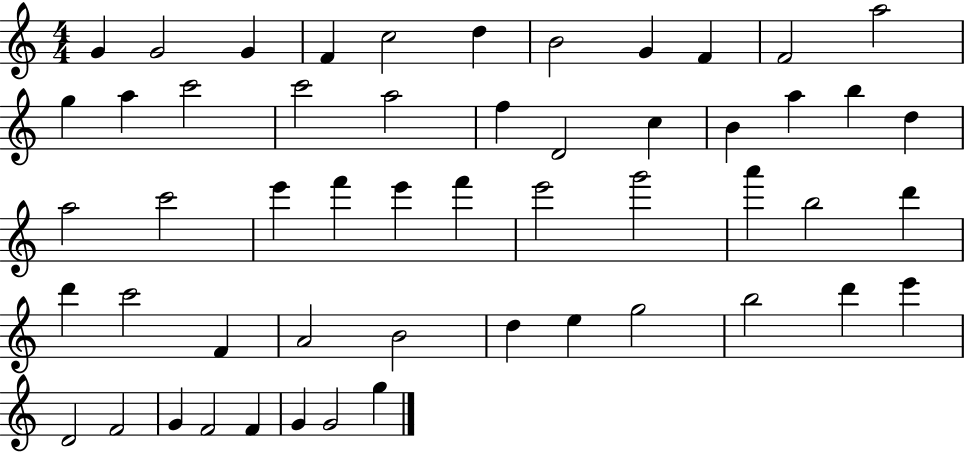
{
  \clef treble
  \numericTimeSignature
  \time 4/4
  \key c \major
  g'4 g'2 g'4 | f'4 c''2 d''4 | b'2 g'4 f'4 | f'2 a''2 | \break g''4 a''4 c'''2 | c'''2 a''2 | f''4 d'2 c''4 | b'4 a''4 b''4 d''4 | \break a''2 c'''2 | e'''4 f'''4 e'''4 f'''4 | e'''2 g'''2 | a'''4 b''2 d'''4 | \break d'''4 c'''2 f'4 | a'2 b'2 | d''4 e''4 g''2 | b''2 d'''4 e'''4 | \break d'2 f'2 | g'4 f'2 f'4 | g'4 g'2 g''4 | \bar "|."
}